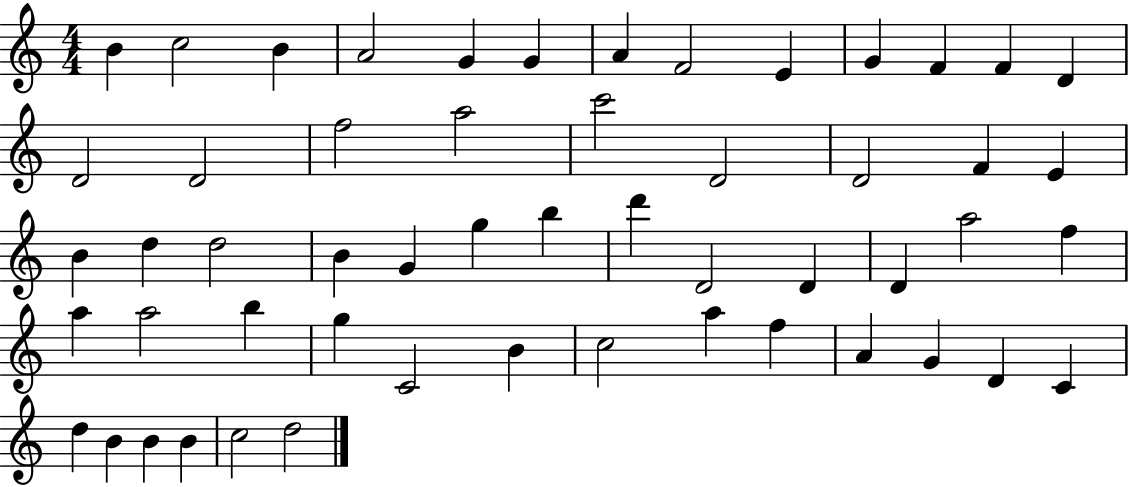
{
  \clef treble
  \numericTimeSignature
  \time 4/4
  \key c \major
  b'4 c''2 b'4 | a'2 g'4 g'4 | a'4 f'2 e'4 | g'4 f'4 f'4 d'4 | \break d'2 d'2 | f''2 a''2 | c'''2 d'2 | d'2 f'4 e'4 | \break b'4 d''4 d''2 | b'4 g'4 g''4 b''4 | d'''4 d'2 d'4 | d'4 a''2 f''4 | \break a''4 a''2 b''4 | g''4 c'2 b'4 | c''2 a''4 f''4 | a'4 g'4 d'4 c'4 | \break d''4 b'4 b'4 b'4 | c''2 d''2 | \bar "|."
}